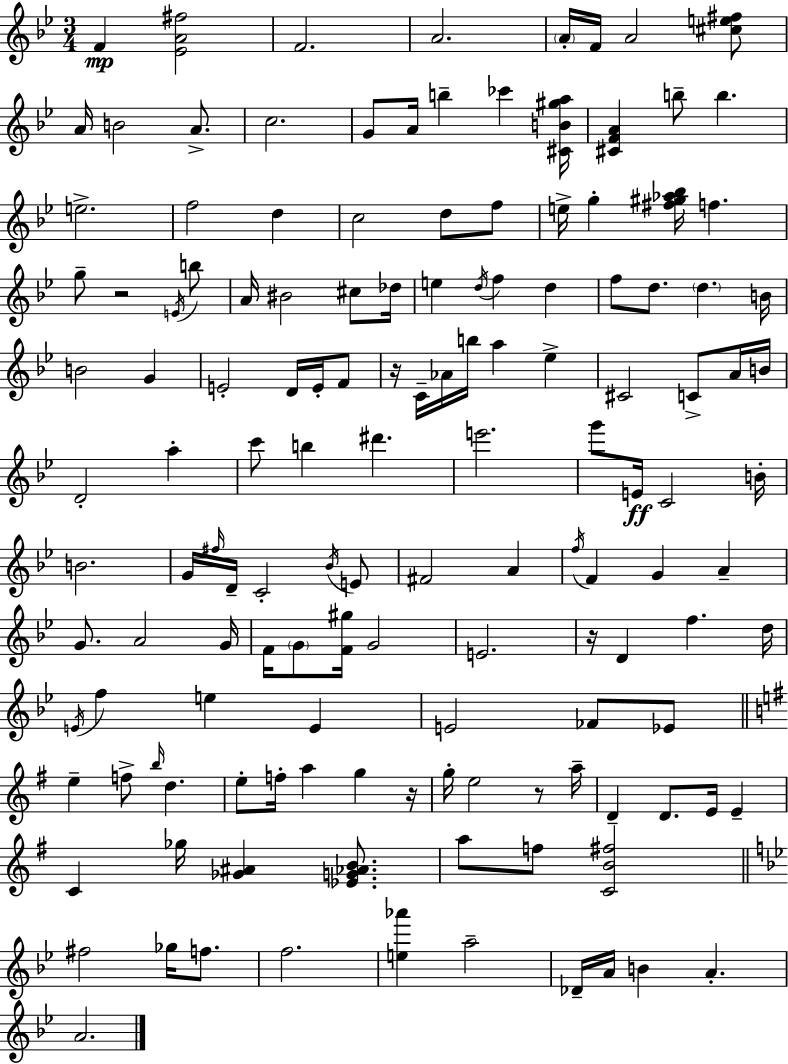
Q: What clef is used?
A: treble